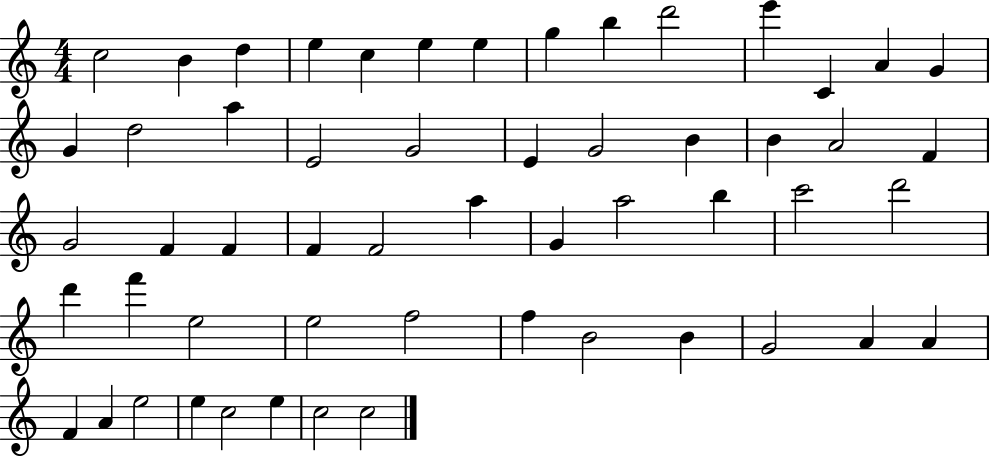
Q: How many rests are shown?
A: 0